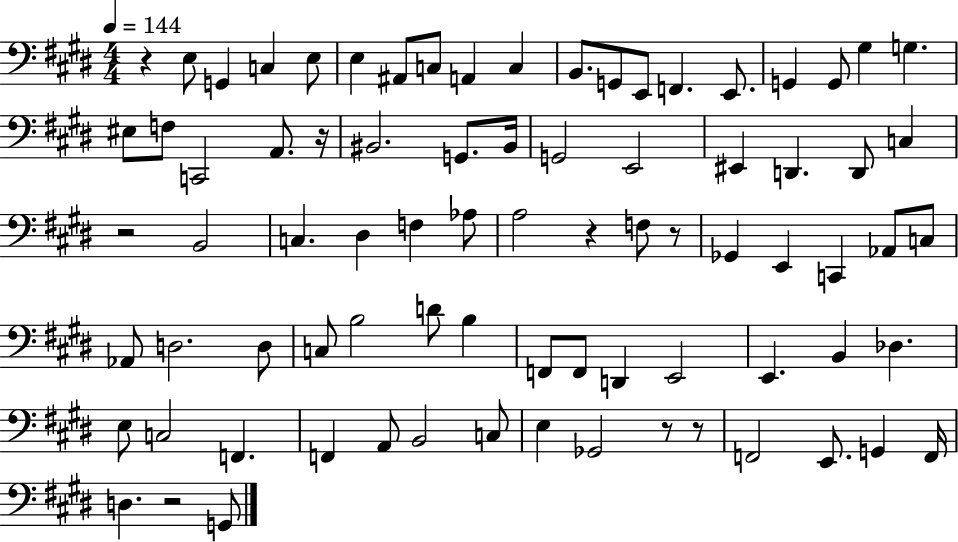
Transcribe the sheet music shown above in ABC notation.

X:1
T:
M:4/4
L:1/8
Q:1/4=144
K:E clef=bass
z2 E, =G,,2 =C,2 E, | E,2 ^A,, =C, =A,,2 =C,2 | B,,3/2 =G,, E,, =F,,3 E,,3/2 | =G,,2 =G,, ^G,2 =G,3 |
^E, =F, =C,,4 A,,3/2 z/2 | ^B,,6 =G,,3/2 ^B,,/2 | =G,,4 E,,4 | ^E,,2 =D,,3 =D,, =C,2 |
z4 B,,4 | =C,3 D,2 =F,2 _A, | A,4 z2 =F, z | _G,,2 E,,2 =C,,2 _A,, =C, |
_A,, =D,6 =D, | =C, B,4 =D B,2 | =F,, =F,, =D,,2 E,,4 | E,,3 B,,2 _D,3 |
E, =C,4 =F,,3 | =F,,2 A,, B,,4 =C, | E,2 _G,,4 z z | =F,,4 E,,3/2 =G,,2 =F,,/2 |
=D,3 z4 =G,, |]